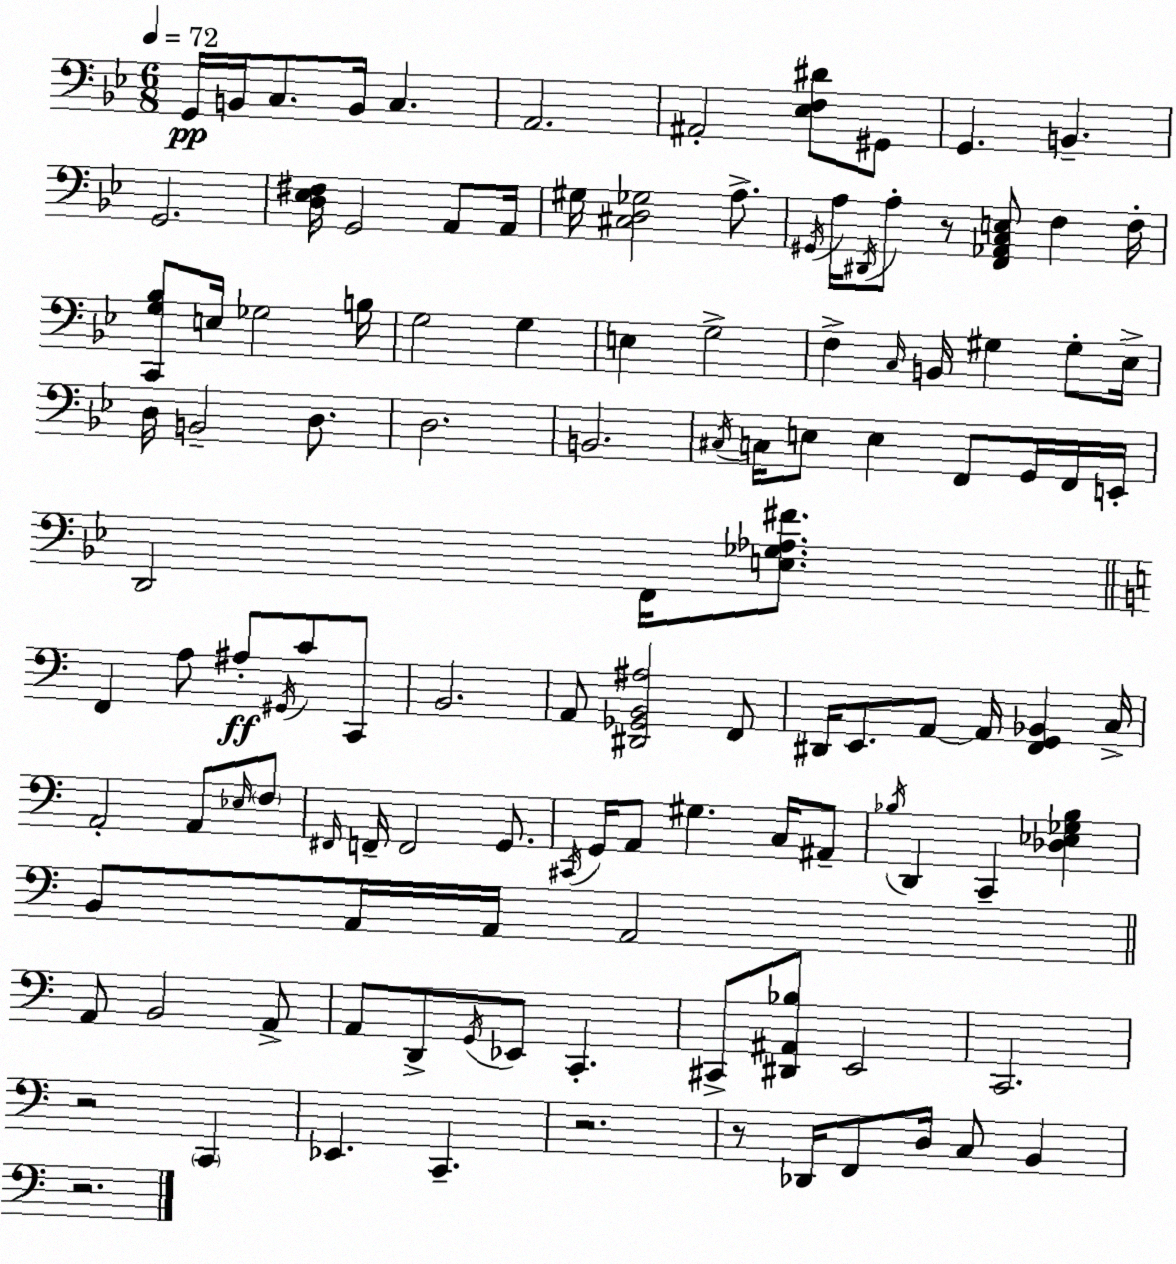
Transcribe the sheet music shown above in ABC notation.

X:1
T:
M:6/8
L:1/8
Q:1/4=72
K:Gm clef=bass
!pp!G,,/2 =B,,/2 C,3/2 =B,,/2 C,3 | A,,6 | .^A,,4 [E,F,^D] ^G,, | G,,3 !tenuto!=B,,3 |
G,,6 | [D,E,^F,]/2 G,,4 A,, A,,/2 | ^G,/2 [^C,D,_G,]4 !accent!A,3/2 | {/^G,,/2} A,/2 {/^D,,/2} .A, z [F,,_A,,C,=E,] F,2 .F,/2 |
[C,,G,B,] =E,/2 _G,4 =B,/2 | G,4 G,2 | =E,2 !accent!G,4 | !accent!F,2 {C,/2} =B,,/2 ^G,2 .^G, !accent!E,/2 |
D,/2 !tenuto!=B,,4 D,3/2 | D,6 | =B,,6 | {/^C,/2} =C,/2 =E, =E,2 F,, G,,/2 F,,/2 .=E,,/2 |
D,,4 F,,/2 [=E,_G,_A,^F]3/2 ||
K:C clef=bass
F,,2 A, !ff!.^A, {/^G,,/2} C C,, | B,,6 | A,, [^D,,_G,,B,,^A,]4 F,, | ^D,,/2 E,,3/2 A,,- A,,/2 [F,,G,,_B,,]2 !accent!C,/2 |
.A,,4 A,, {_E,/2} F, | {^F,,/2} !tenuto!=F,,/2 =F,,4 G,,3/2 | {/^C,,/2} G,,/2 A,, ^G,3 =C,/2 !tenuto!^A,, | {/_B,/2} D,,2 !tenuto!C,,2 [_D,_E,_G,_B,]2 |
B,, A,,/2 A,,/2 A,,4 ||
K:Am clef=bass
A,, B,,4 !accent!A,, | A,, !accent!D,, {/G,,/2} _E,, .C,,3 | !accent!^C,, [^D,,^A,,_B,] E,,4 | C,,6 |
z4 C,,2 | _E,,3 !tenuto!C,,3 | z6 | z _D,,/2 F,, =D,/2 C, B,,2 |
z6 |]